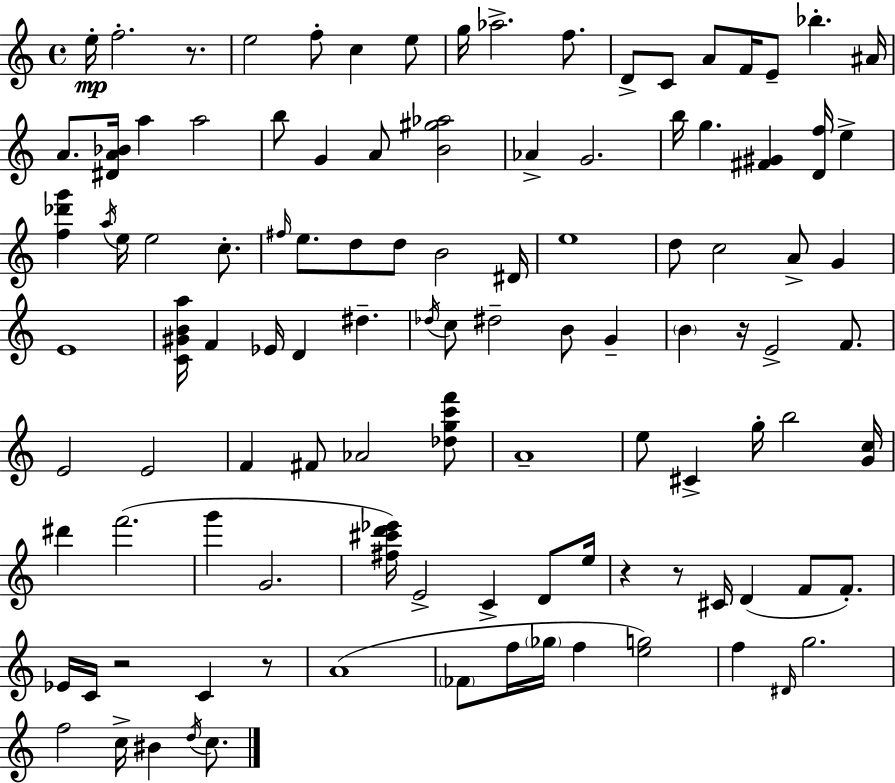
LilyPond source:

{
  \clef treble
  \time 4/4
  \defaultTimeSignature
  \key a \minor
  e''16-.\mp f''2.-. r8. | e''2 f''8-. c''4 e''8 | g''16 aes''2.-> f''8. | d'8-> c'8 a'8 f'16 e'8-- bes''4.-. ais'16 | \break a'8. <dis' a' bes'>16 a''4 a''2 | b''8 g'4 a'8 <b' gis'' aes''>2 | aes'4-> g'2. | b''16 g''4. <fis' gis'>4 <d' f''>16 e''4-> | \break <f'' des''' g'''>4 \acciaccatura { a''16 } e''16 e''2 c''8.-. | \grace { fis''16 } e''8. d''8 d''8 b'2 dis'16 | e''1 | d''8 c''2 a'8-> g'4 | \break e'1 | <c' gis' b' a''>16 f'4 ees'16 d'4 dis''4.-- | \acciaccatura { des''16 } c''8 dis''2-- b'8 g'4-- | \parenthesize b'4 r16 e'2-> f'8. | \break e'2 e'2 | f'4 fis'8 aes'2 <des'' g'' c''' f'''>8 | a'1-- | e''8 cis'4-> g''16-. b''2 <g' c''>16 | \break dis'''4 f'''2.( | g'''4 g'2. | <fis'' cis''' d''' ees'''>16) e'2-> c'4-> d'8 e''16 | r4 r8 cis'16 d'4( f'8 f'8.-.) | \break ees'16 c'16 r2 c'4 r8 | a'1( | \parenthesize fes'8 f''16 \parenthesize ges''16 f''4 <e'' g''>2) | f''4 \grace { dis'16 } g''2. | \break f''2 c''16-> bis'4 \acciaccatura { d''16 } c''8. | \bar "|."
}